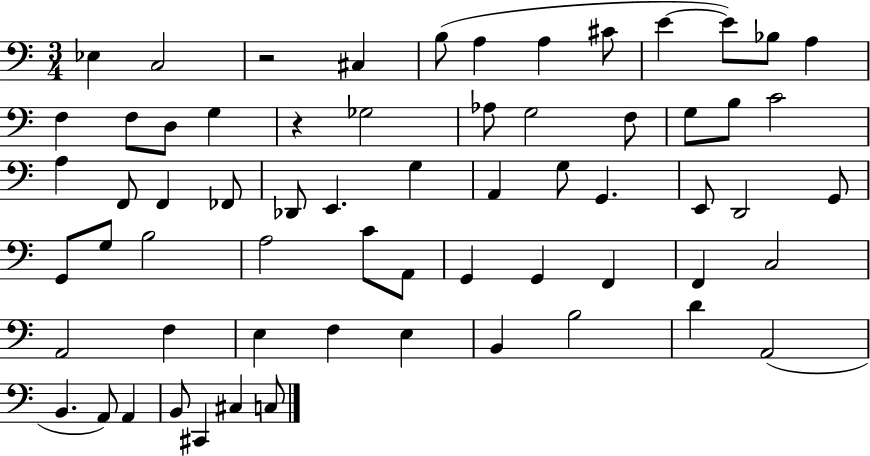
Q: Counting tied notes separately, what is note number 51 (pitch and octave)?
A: E3